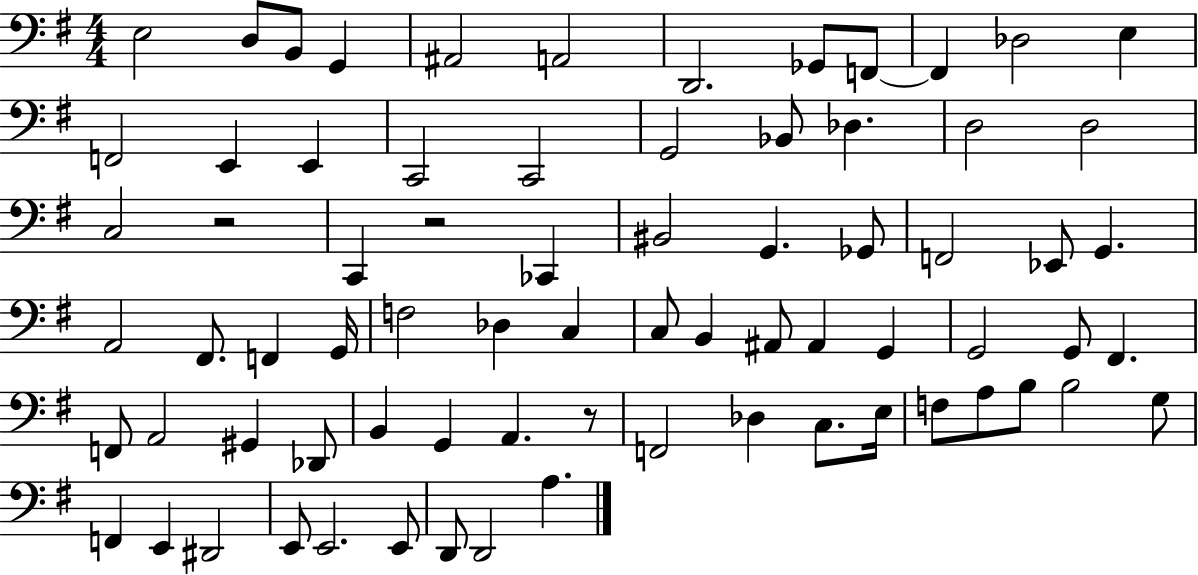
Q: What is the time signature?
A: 4/4